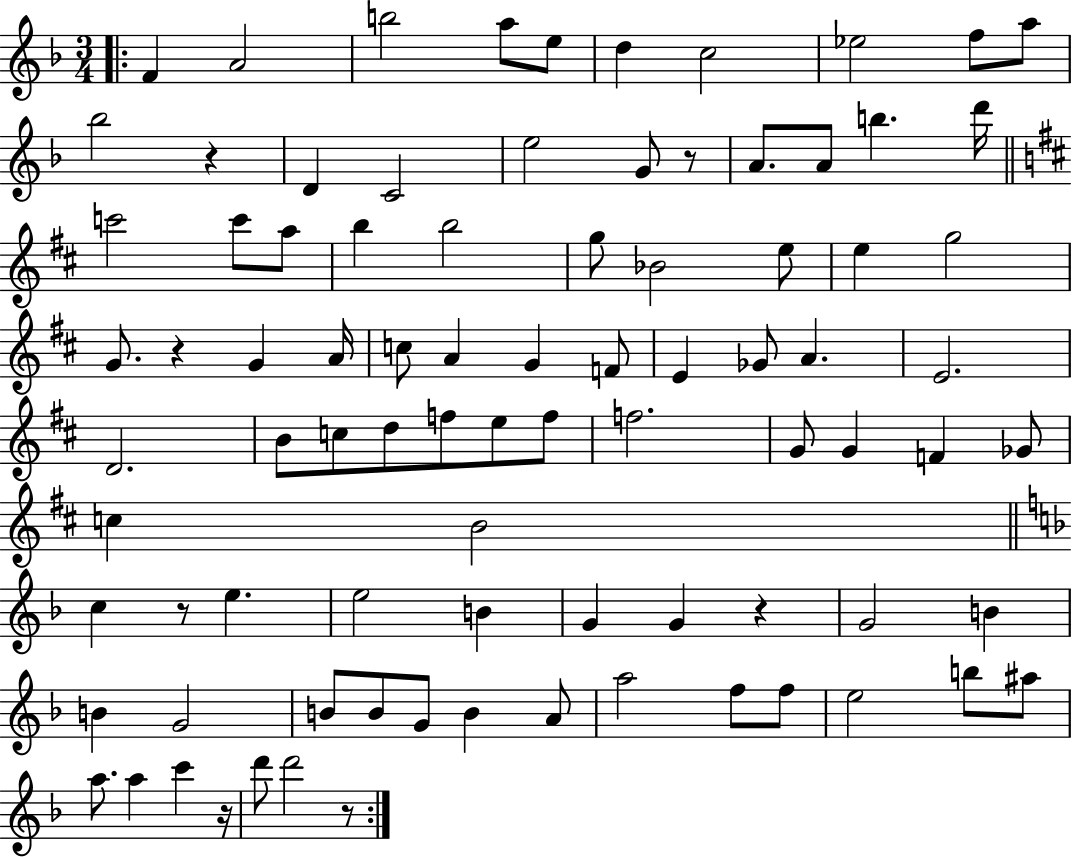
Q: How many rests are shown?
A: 7